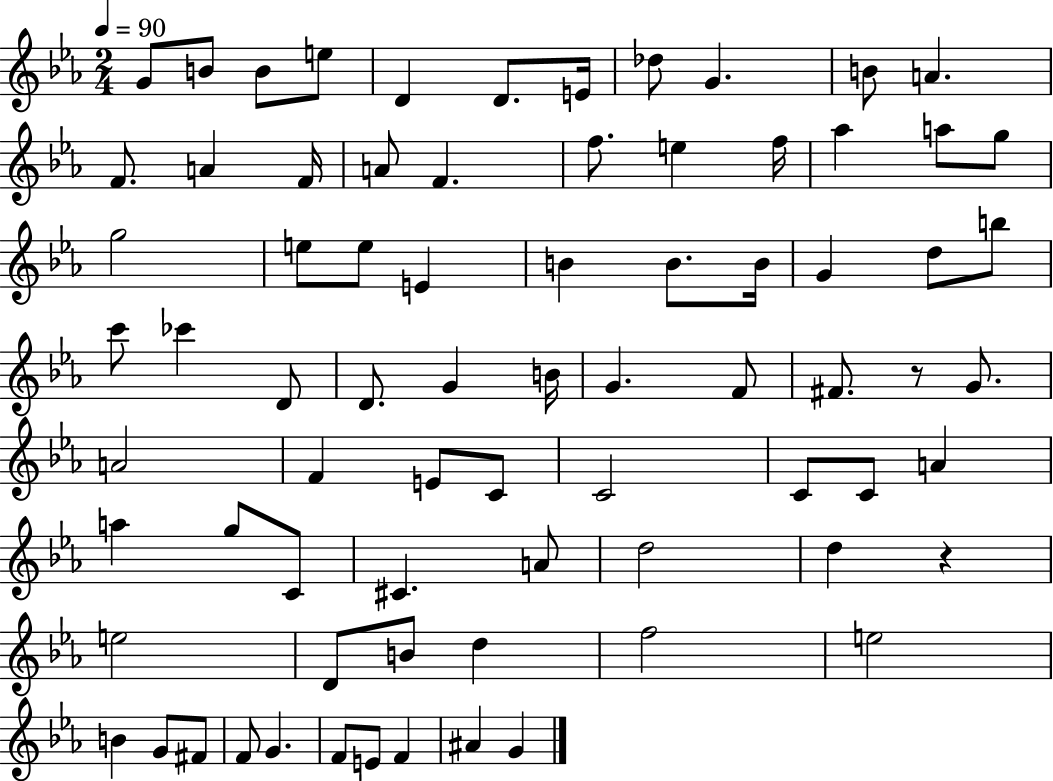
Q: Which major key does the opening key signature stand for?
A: Eb major